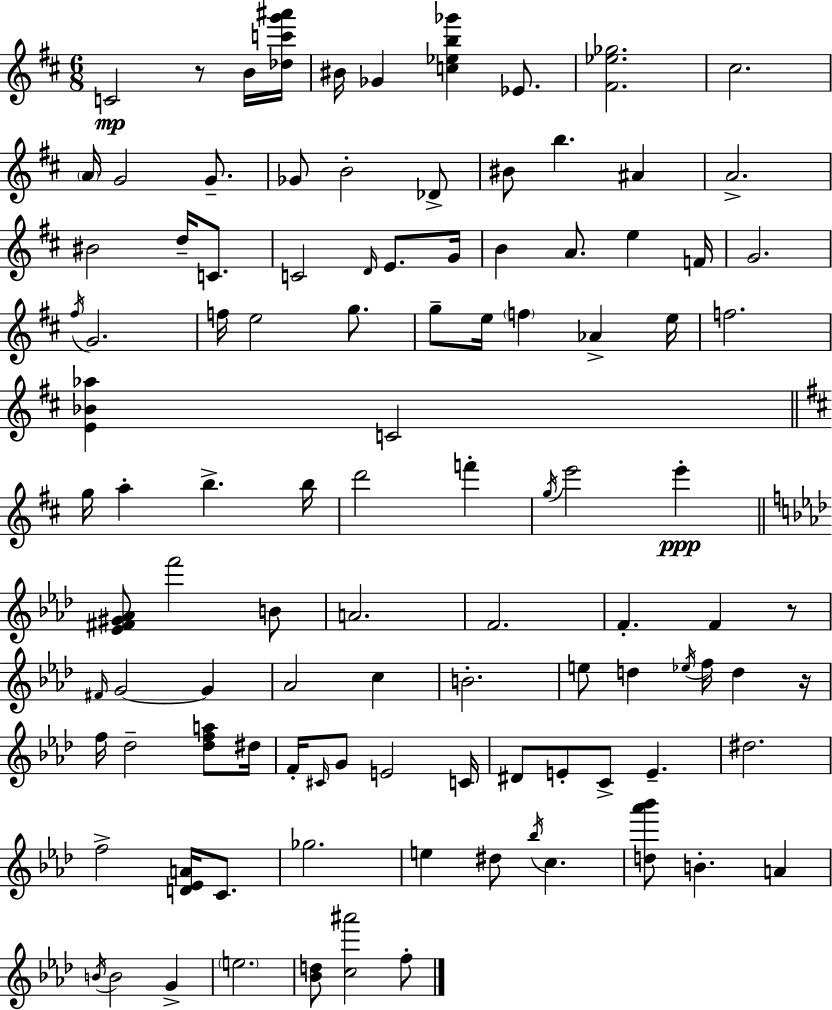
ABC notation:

X:1
T:
M:6/8
L:1/8
K:D
!mp!=C4 z B/2 [_d=c'g'^a']/2 | ^B/2 _G2 [=c_e=b_g']2 _E3/2 | [F_e_g]6 | c6 |
A/2 G4 !tenuto!G3/2 | _G .B4 !accent!_D | ^B =b3 ^A2 | !accent!A6 |
^B4 !tenuto!d/2 =C3/2 | =C4 {D/2} E3/2 G/2 | B2 A3/2 e2 =F/2 | G6 |
{/f/2} G6 | =f/2 e4 g3/2 | !tenuto!g e/2 =f2 !accent!_A2 e/2 | =f6 |
[E_B_a]2 =C4 ||
K:Bm
g/2 .a2 !accent!b3 b/2 | d'4 .=f'2 | {/g/2} e'4 !ppp!.e'2 ||
K:Ab
[E^F^GA] =f'4 =B | =A6 | F6 | .F3 F2 z |
{^F/2} G4- G2 | A4 c2 | .=B6 | =e =d2 {/_e/2} f/2 =d2 z/2 |
f/2 !tenuto!d4 [df=a] ^d/2 | .F/2 {^C/2} G =E4 =C/2 | ^D .=E !accent!C !tenuto!=E3 | ^d6 |
!accent!f4 [=DE=A]/2 C3/2 | _g6 | =e2 ^d {/b/2} c3 | [=da'b'] .=B3 =A2 |
{/=B/2} =B4 !accent!G2 | =e6 | [B=d] [c^a']4 .f |]